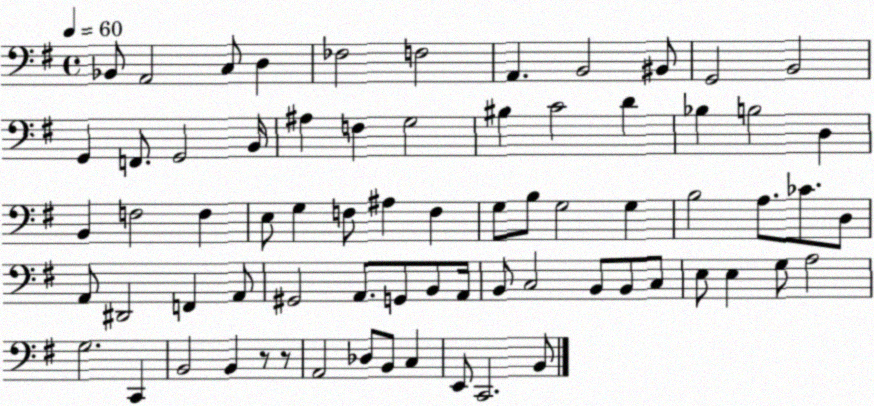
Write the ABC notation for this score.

X:1
T:
M:C
L:1/8
Q:1/4=60
K:G clef=bass
_B,, A,,4 C, D,2 | _F,4 =F,4 | A,,3 B,,4 ^B,, | G,,4 B,,4 |
G,,2 =F,,3/2 G,,4 B,,/2 | ^A,2 =F,2 G,4 | ^B,2 C4 D2 | _B,2 =B,4 D,2 |
B,,2 =F,4 =F,2 | E, G,2 =F, ^A,2 =F,2 | G, B, G,4 G,2 | B,4 A,3/2 _C3/2 D, |
A,, ^D,,4 =F,,2 A,, | ^G,,4 A,,3/2 =G,, B,, A,,/2 | B,, C,4 B,, B,, C, | E, E,2 G, A,4 |
G,6 C,,2 | B,,4 B,,2 z z | A,,4 _D, B,, C,2 | E,, C,,6 B,, |]